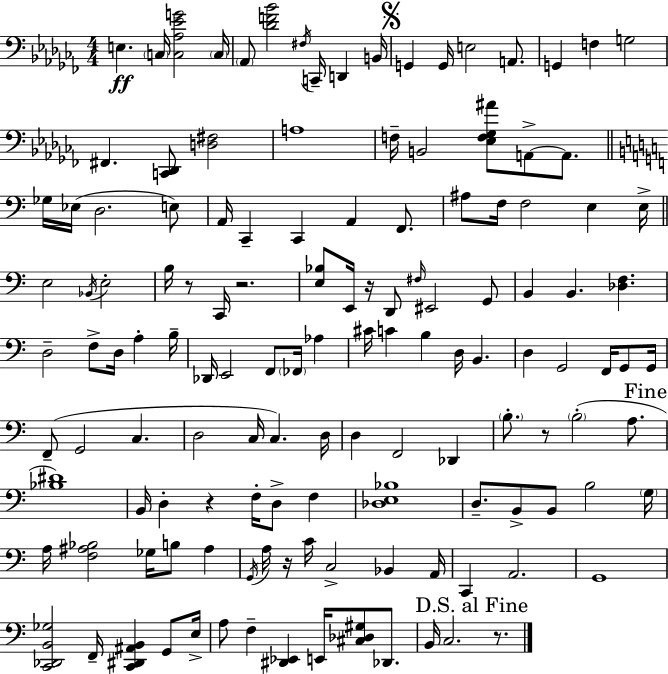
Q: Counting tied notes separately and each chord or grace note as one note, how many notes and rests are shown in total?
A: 133